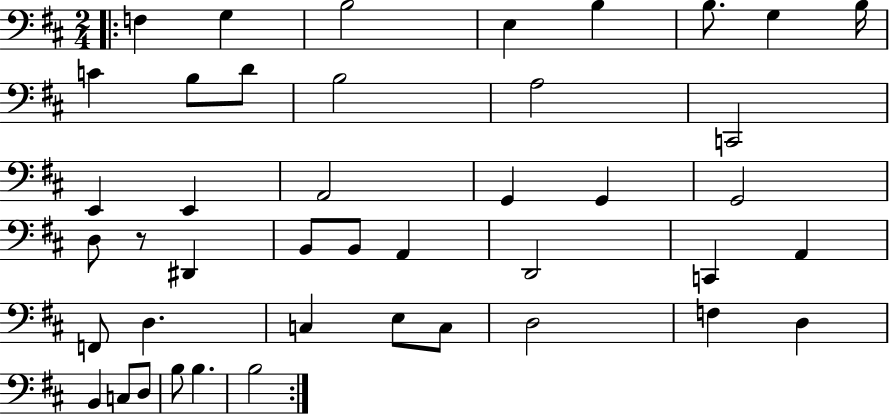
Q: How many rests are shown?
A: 1